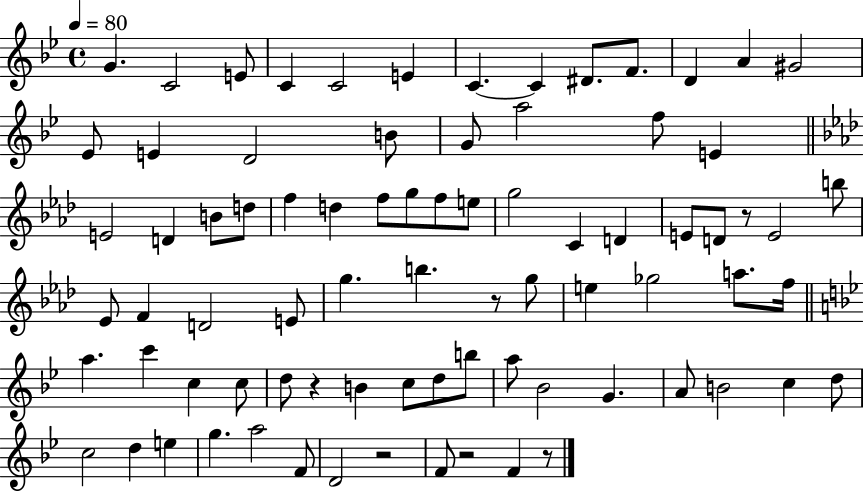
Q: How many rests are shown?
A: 6